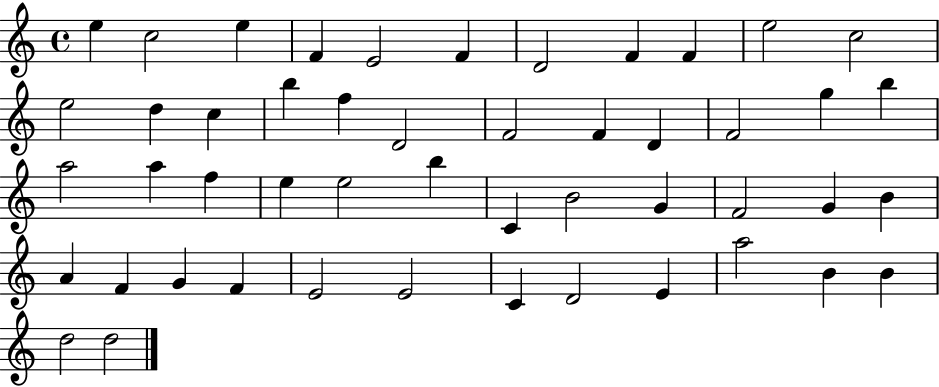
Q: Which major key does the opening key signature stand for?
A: C major